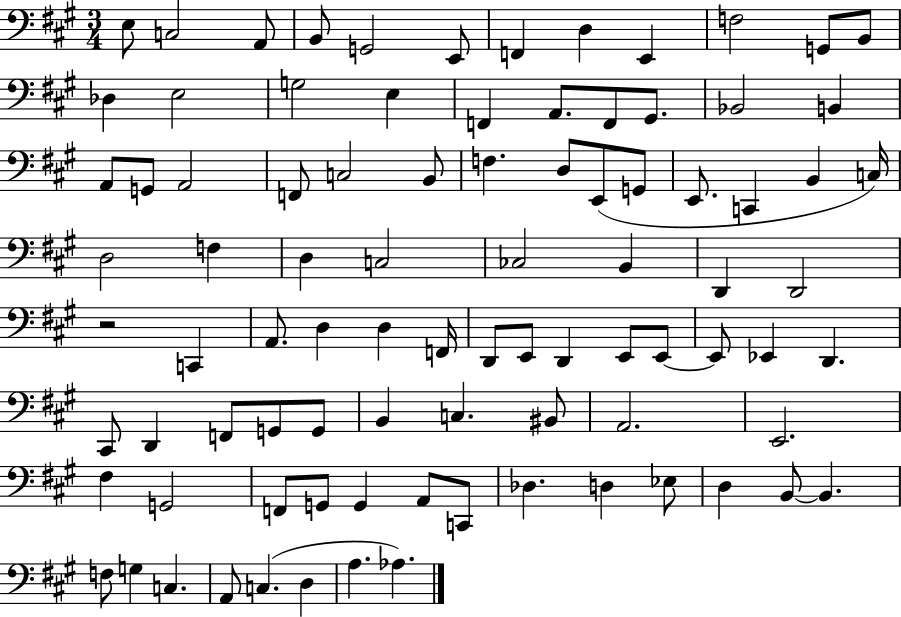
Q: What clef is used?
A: bass